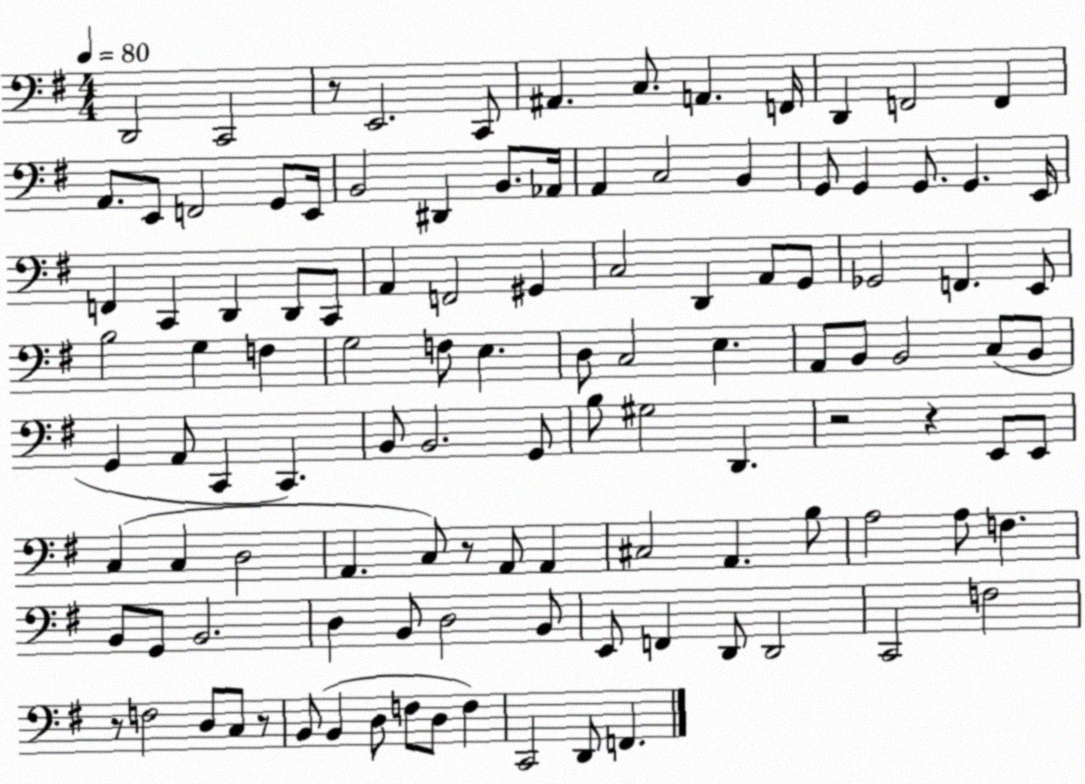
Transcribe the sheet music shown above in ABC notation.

X:1
T:
M:4/4
L:1/8
Q:1/4=80
K:G clef=bass
D,,4 C,,4 | z E,,6 C,, | ^A,,3 C,3/2 =A,,3 =F,,/2 | D,,2 =F,,4 =F,,2 |
A,,3/2 E,, =F,,4 G,, E,,/2 | B,,4 ^D,,2 B,,3/2 _A,,/2 | A,,2 C,4 B,,2 | G,, G,,2 G,,3/2 G,,3 E,,/2 |
=F,,2 C,,2 D,,2 D,, C,, | A,,2 =F,,4 ^G,,2 | C,4 D,,2 A,, G,, | _G,,4 =F,,3 E,, |
B,4 G,2 =F,2 | G,4 =F, E,3 | D, C,4 E,3 | A,, B,, B,,4 (C, B,, |
G,,2 A,, C,,2 C,,3) | B,, B,,6 G,, | B, ^G,4 D,,3 | z4 z2 E,, E,, |
(C,2 C,2 D,4 | A,,3 C,) z A,, A,,2 | ^C,4 A,,3 B, | A,4 A, =F,3 |
B,, G,, B,,6 | D,2 B,, D,4 B,, | E,, =F,,2 D,, D,,4 | C,,4 =F,4 |
z =F,4 D, C, z | (B,, B,,2 D, =F, D, =F,2) | C,,4 D,, =F,,3 |]